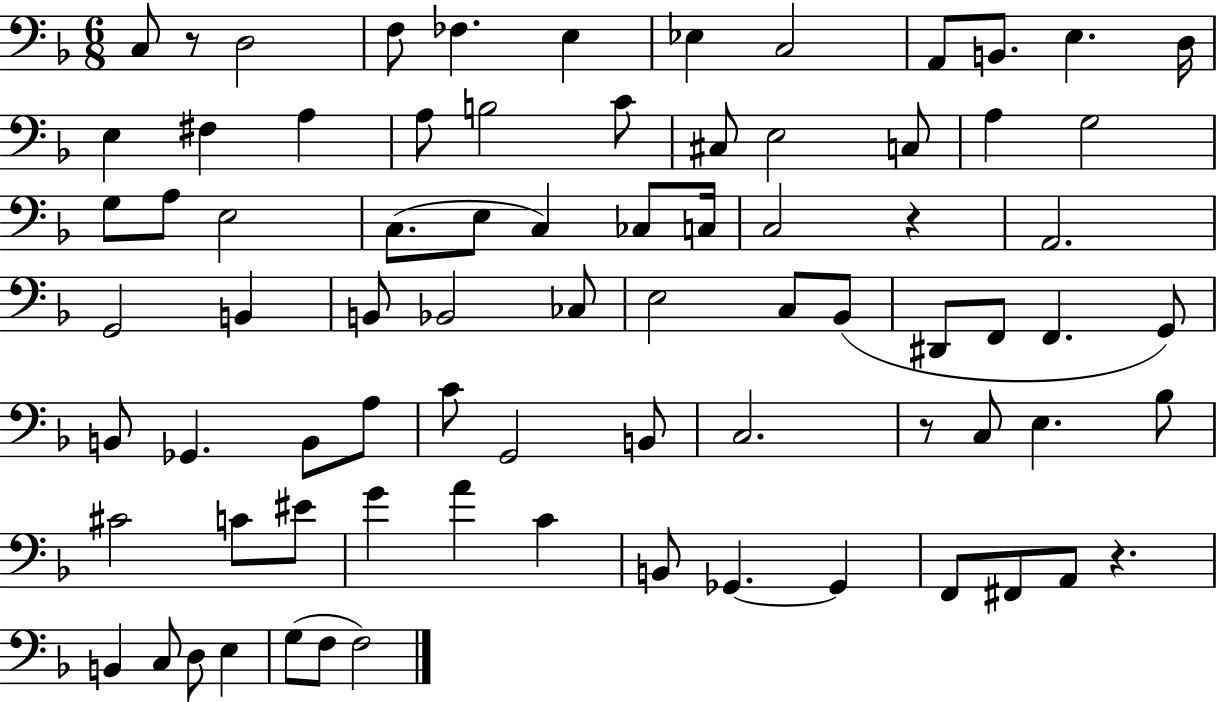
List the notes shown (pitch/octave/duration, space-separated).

C3/e R/e D3/h F3/e Fb3/q. E3/q Eb3/q C3/h A2/e B2/e. E3/q. D3/s E3/q F#3/q A3/q A3/e B3/h C4/e C#3/e E3/h C3/e A3/q G3/h G3/e A3/e E3/h C3/e. E3/e C3/q Cb3/e C3/s C3/h R/q A2/h. G2/h B2/q B2/e Bb2/h Cb3/e E3/h C3/e Bb2/e D#2/e F2/e F2/q. G2/e B2/e Gb2/q. B2/e A3/e C4/e G2/h B2/e C3/h. R/e C3/e E3/q. Bb3/e C#4/h C4/e E#4/e G4/q A4/q C4/q B2/e Gb2/q. Gb2/q F2/e F#2/e A2/e R/q. B2/q C3/e D3/e E3/q G3/e F3/e F3/h